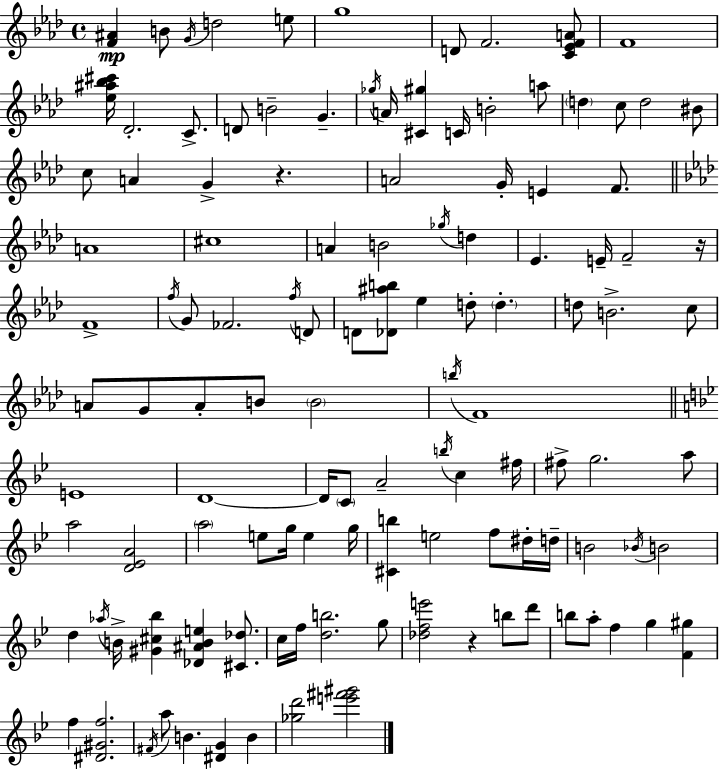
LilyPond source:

{
  \clef treble
  \time 4/4
  \defaultTimeSignature
  \key aes \major
  <f' ais'>4\mp b'8 \acciaccatura { g'16 } d''2 e''8 | g''1 | d'8 f'2. <c' ees' f' a'>8 | f'1 | \break <ees'' ais'' bes'' cis'''>16 des'2.-. c'8.-> | d'8 b'2-- g'4.-- | \acciaccatura { ges''16 } a'16 <cis' gis''>4 c'16 b'2-. a''8 | \parenthesize d''4 c''8 d''2 bis'8 | \break c''8 a'4 g'4-> r4. | a'2 g'16-. e'4 f'8. | \bar "||" \break \key aes \major a'1 | cis''1 | a'4 b'2 \acciaccatura { ges''16 } d''4 | ees'4. e'16-- f'2-- r16 | \break f'1-> | \acciaccatura { f''16 } g'8 fes'2. \acciaccatura { f''16 } d'8 | d'8 <des' ais'' b''>8 ees''4 d''8-. \parenthesize d''4.-. | d''8 b'2.-> c''8 | \break a'8 g'8 a'8-. b'8 \parenthesize b'2 | \acciaccatura { b''16 } f'1 | \bar "||" \break \key g \minor e'1 | d'1~ | d'16 \parenthesize c'8 a'2-- \acciaccatura { b''16 } c''4 fis''16 | fis''8-> g''2. a''8 | \break a''2 <d' ees' a'>2 | \parenthesize a''2 e''8 g''16 e''4 g''16 | <cis' b''>4 e''2 f''8 dis''16-. d''16-- | b'2 \acciaccatura { bes'16 } b'2 | \break d''4 \acciaccatura { aes''16 } b'16-> <gis' cis'' bes''>4 <des' ais' b' e''>4 <cis' des''>8. | c''16 f''16 <d'' b''>2. g''8 | <des'' f'' e'''>2 r4 b''8 d'''8 | b''8 a''8-. f''4 g''4 <f' gis''>4 | \break f''4 <dis' gis' f''>2. | \acciaccatura { fis'16 } a''8 b'4. <dis' g'>4 b'4 | <ges'' d'''>2 <e''' fis''' gis'''>2 | \bar "|."
}